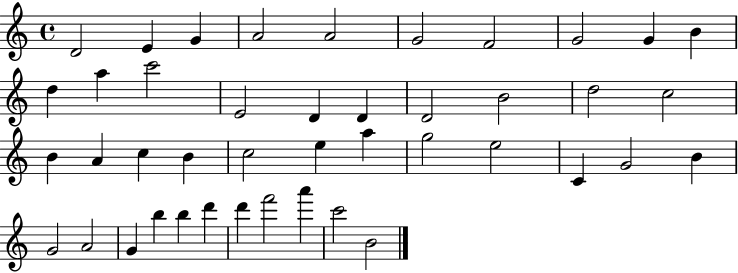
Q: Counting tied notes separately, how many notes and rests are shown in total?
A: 43